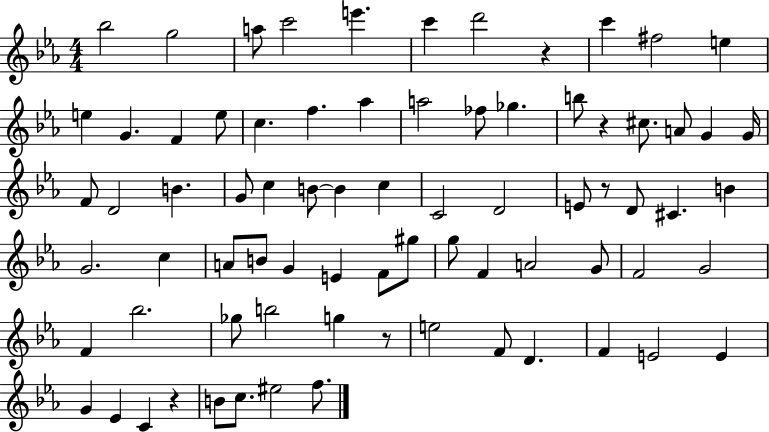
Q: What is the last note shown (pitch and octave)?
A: F5